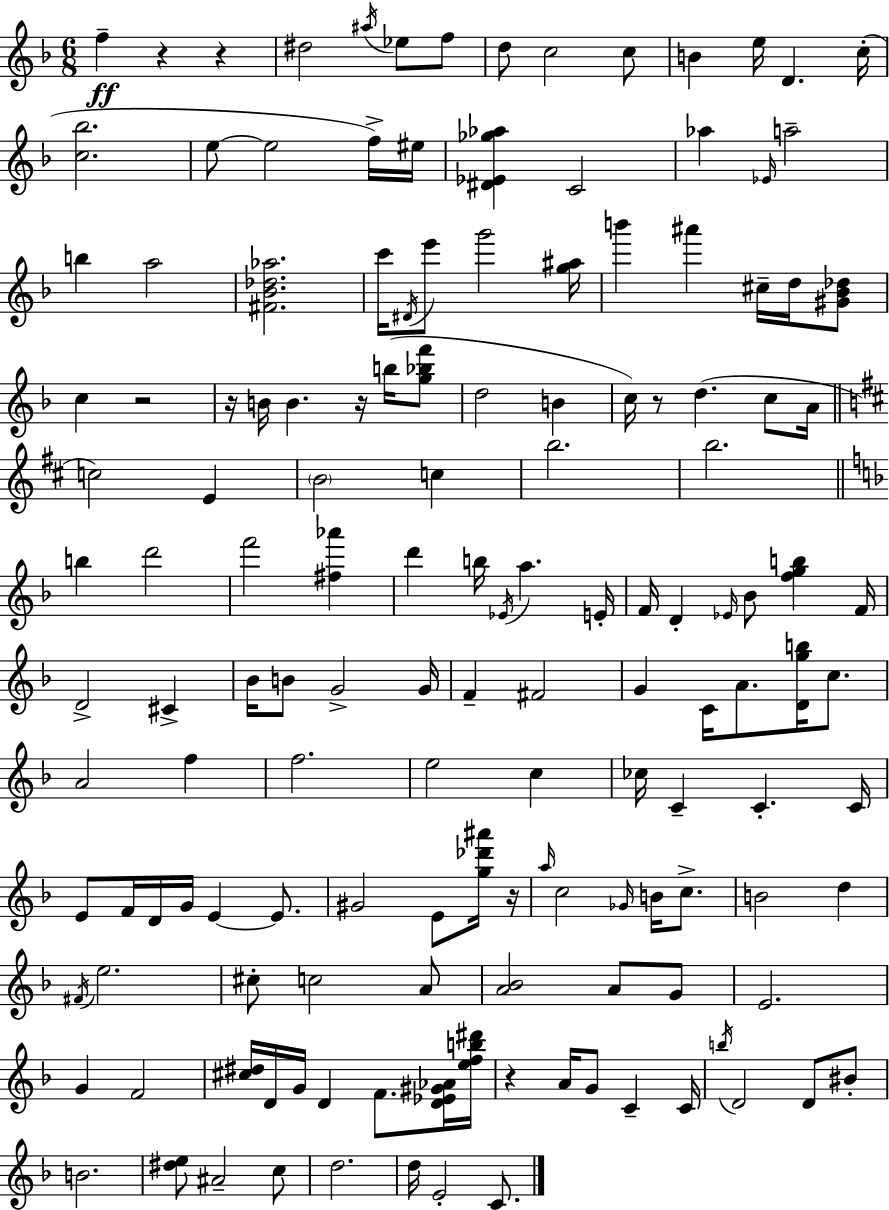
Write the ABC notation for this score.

X:1
T:
M:6/8
L:1/8
K:Dm
!ff!!tenuto!f2 z2 z2 | ^d4 {/^a/2} _e f | d c4 c | =B2 e/2 D3 (.c/2 |
[cb]6 | e- e4 !accent!f/2) ^e/2 | [^D_E_g_a]2 C4 | _a2 {_E/2} !tenuto!=a4 |
=b2 a4 | [^FB_d_a]6 | c'/2 {/^D/2} e' g'4 [g^a]/2 | =b'2 ^a'2 !tenuto!^c/2 d/2 [^G_B_d] |
c2 z4 | z/2 =B/2 =B3 z/2 (=b/2 [g_bf'] | d4 =B2 | c/2) z (d3 c A/2 ||
K:D
=c4) E2 | B4 =c2 | b6 | b6 ||
K:F
=b2 d'4 | f'4 [^f_a']2 | d'2 =b/2 {/_E/2} a3 .=E/2 | F/2 .D2 {_E/2} B [fg=b]2 F/2 |
!accent!D4 !accent!^C2 | B/2 =B !accent!G4 G/2 | !tenuto!F2 ^F4 | G2 C/2 A3/2 [Dg=b]/2 c3/2 |
A4 f2 | f6 | e4 c2 | _c/2 !tenuto!=C2 .=C3 =C/2 |
E F/2 D/2 G/2 E2- E3/2 | ^G4 E [=g_d'^a']/2 z/2 | {a/2} c4 {_G/2} =B/2 !accent!c3/2 | =B4 d2 |
{/^F/2} e6 | .^c =c4 A | [AB]4 A G | E6 |
G2 F4 | [^c^d]/2 =D/2 G/2 =D2 F3/2 [=D_E^G_A]/2 [=ef=b^d']/2 | z2 A/2 G !tenuto!C2 C/2 | {/=b/2} D4 D .^B |
=B6 | [^de] !tenuto!^A4 c | d6 | d/2 .E4 C3/2 |]